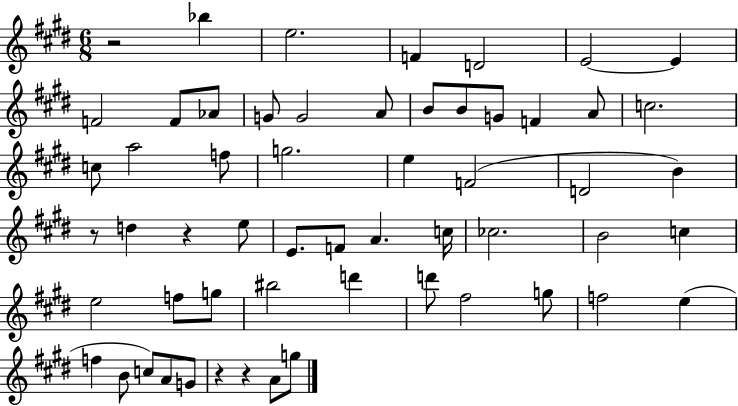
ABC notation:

X:1
T:
M:6/8
L:1/8
K:E
z4 _b2 | e6 | =F2 =D4 | E4- E2 |
=F4 =F _A | =G =G4 A | B B =G =F2 A | =c6 |
=c a4 =f | =g6 | e2 (=F4 | =D4 B2) |
z =d2 z2 e | E3/2 =F A3 =c/2 | _c6 | B4 =c2 |
e4 =f =g | ^b4 =d'2 | =d' f4 =g | =f4 (e2 |
=f2 B =c) A =G | z2 z2 A =g |]